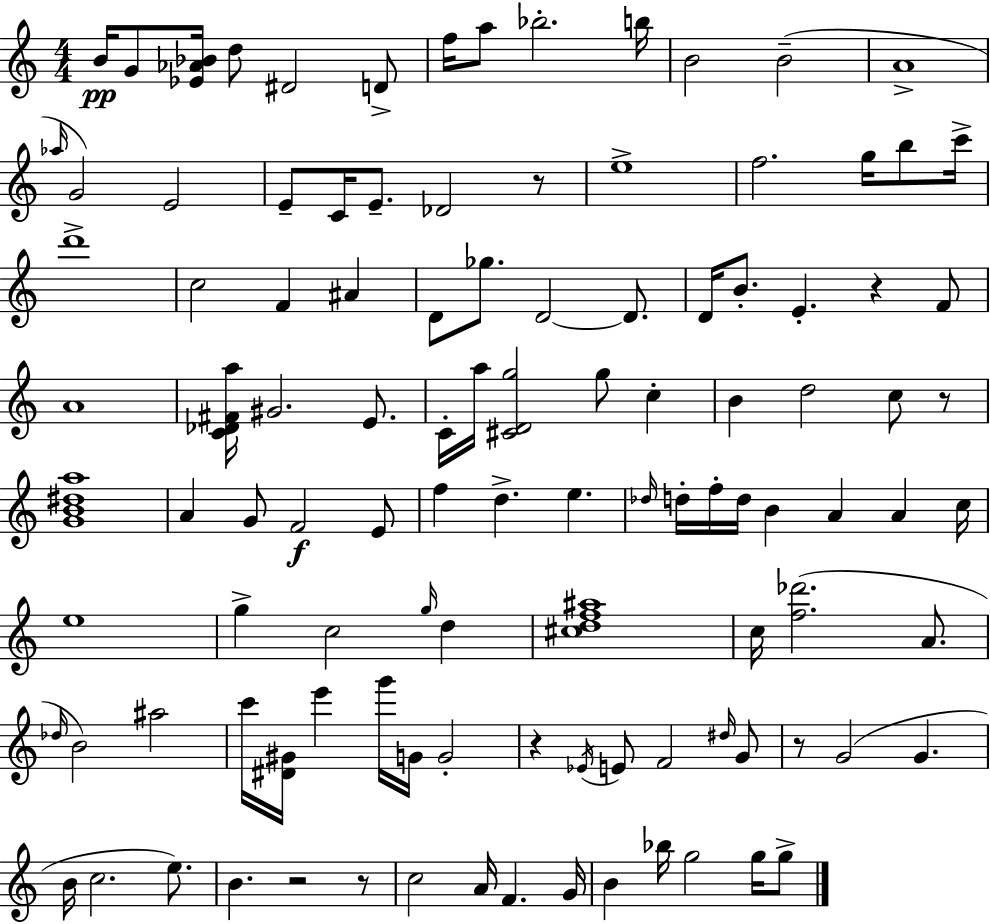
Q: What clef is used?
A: treble